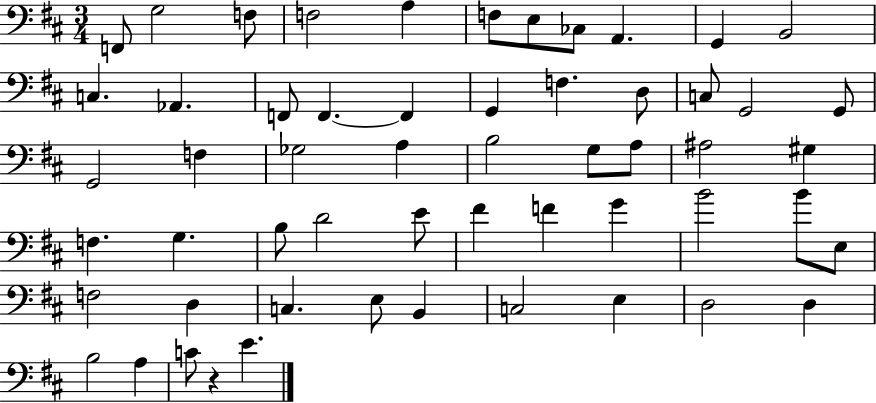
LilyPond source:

{
  \clef bass
  \numericTimeSignature
  \time 3/4
  \key d \major
  f,8 g2 f8 | f2 a4 | f8 e8 ces8 a,4. | g,4 b,2 | \break c4. aes,4. | f,8 f,4.~ f,4 | g,4 f4. d8 | c8 g,2 g,8 | \break g,2 f4 | ges2 a4 | b2 g8 a8 | ais2 gis4 | \break f4. g4. | b8 d'2 e'8 | fis'4 f'4 g'4 | b'2 b'8 e8 | \break f2 d4 | c4. e8 b,4 | c2 e4 | d2 d4 | \break b2 a4 | c'8 r4 e'4. | \bar "|."
}